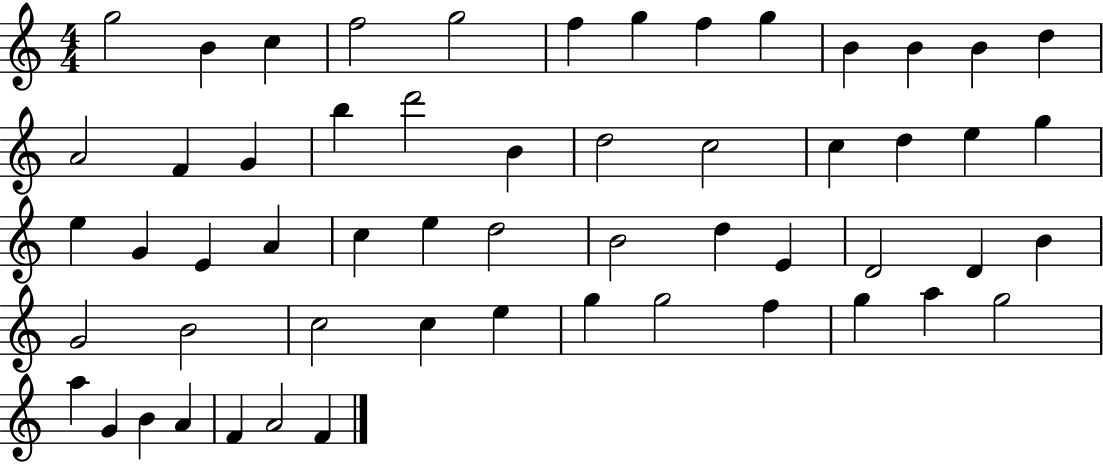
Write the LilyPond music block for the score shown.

{
  \clef treble
  \numericTimeSignature
  \time 4/4
  \key c \major
  g''2 b'4 c''4 | f''2 g''2 | f''4 g''4 f''4 g''4 | b'4 b'4 b'4 d''4 | \break a'2 f'4 g'4 | b''4 d'''2 b'4 | d''2 c''2 | c''4 d''4 e''4 g''4 | \break e''4 g'4 e'4 a'4 | c''4 e''4 d''2 | b'2 d''4 e'4 | d'2 d'4 b'4 | \break g'2 b'2 | c''2 c''4 e''4 | g''4 g''2 f''4 | g''4 a''4 g''2 | \break a''4 g'4 b'4 a'4 | f'4 a'2 f'4 | \bar "|."
}